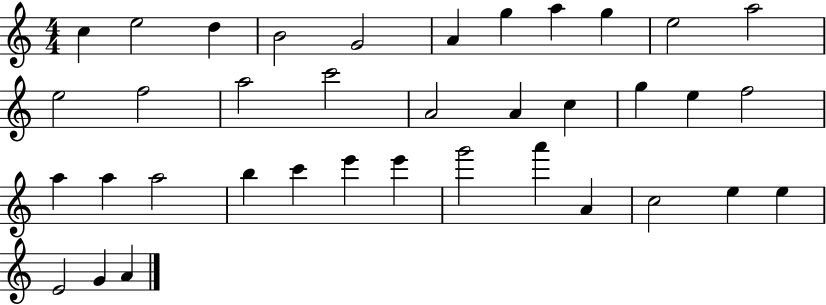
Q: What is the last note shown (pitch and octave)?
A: A4